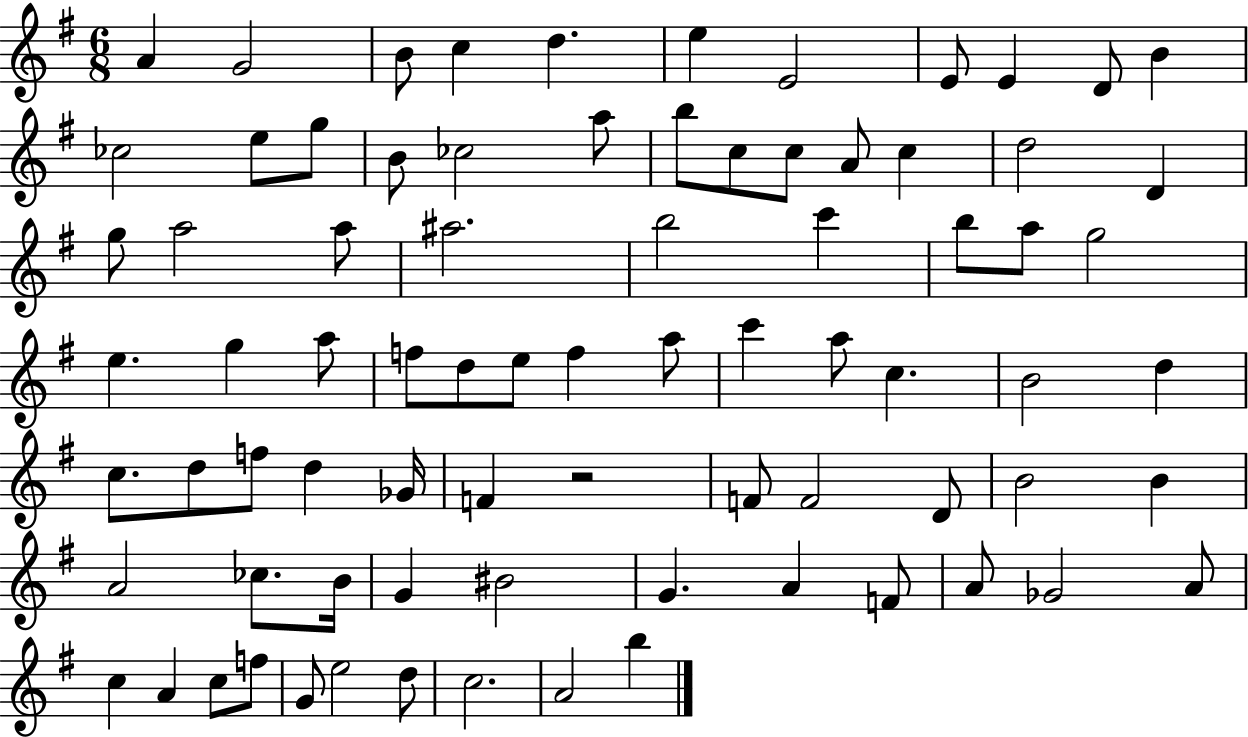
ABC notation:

X:1
T:
M:6/8
L:1/8
K:G
A2 G4 | B c2 d3 | e2 E4 | E E2 D B2 |
_c4 e g | B _c4 a | b c c A c2 | d4 D2 |
g a4 a | ^a6 | b4 c'2 | b a g4 |
e3 g2 a | =f d e =f2 a | c'2 a c3 | B4 d2 |
c3/2 d =f d2 _G/2 | =F2 z4 | =F =F4 D | B4 B2 |
A4 _c3/2 B/2 | G2 ^B4 | G3 A2 =F | A _G4 A |
c2 A2 c =f | G e4 d | c6 | A4 b2 |]